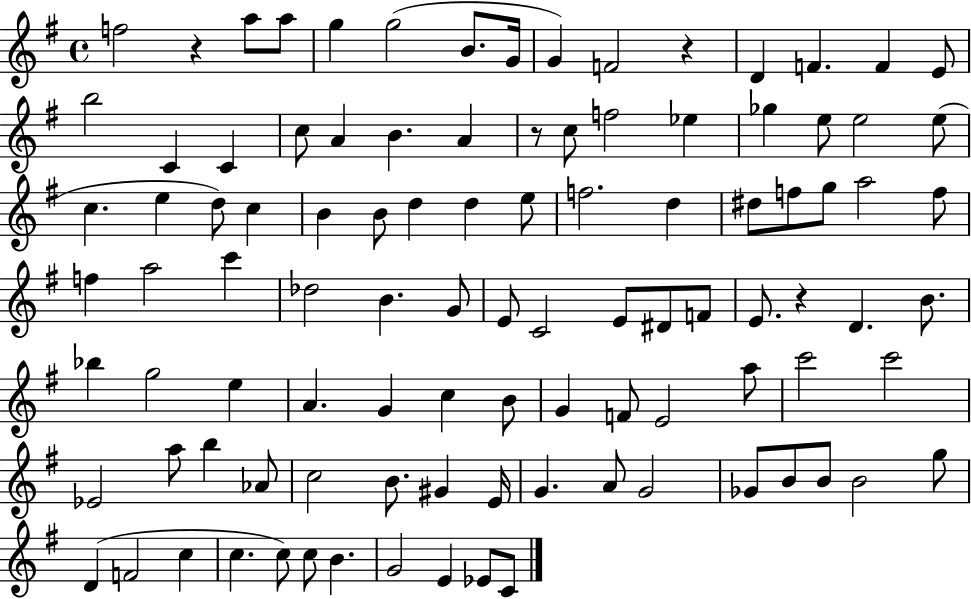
X:1
T:
M:C
L:1/8
K:G
=f4 z2 a a | g2 (g4 B3/2 G/2 | G2) =F4 z2 | D2 =F3 =F2 E |
b4 C2 C2 | c A2 B3 A2 | z c =f4 _e2 | _g2 e e4 (e |
c3 e2 d) c2 | B2 B d2 d2 e | =f6 d2 | ^d =f g a4 =f |
=f2 a4 c'2 | _d4 B3 G | E C4 E ^D =F | E3/2 z2 D3 B3/2 |
_b2 g4 e2 | A3 G2 c2 B | G2 =F E4 a | c'4 c'4 |
_E4 a b2 _A | c4 B3/2 ^G2 E/2 | G3 A G4 | _G B B B4 =g |
(D2 =F4 c2 | c3 c) c B3 | G4 E2 _E C |]